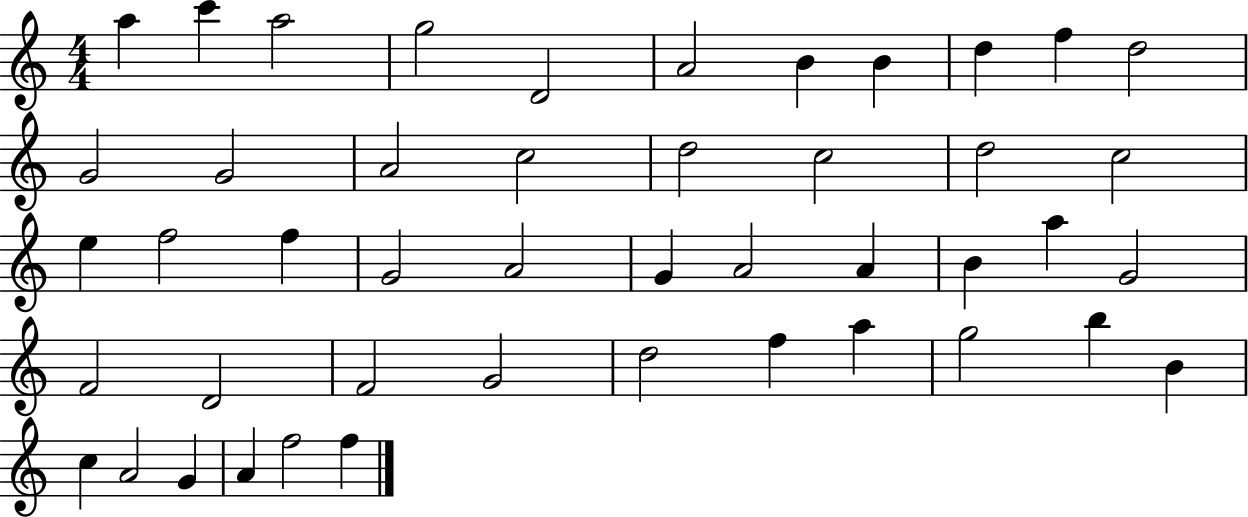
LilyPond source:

{
  \clef treble
  \numericTimeSignature
  \time 4/4
  \key c \major
  a''4 c'''4 a''2 | g''2 d'2 | a'2 b'4 b'4 | d''4 f''4 d''2 | \break g'2 g'2 | a'2 c''2 | d''2 c''2 | d''2 c''2 | \break e''4 f''2 f''4 | g'2 a'2 | g'4 a'2 a'4 | b'4 a''4 g'2 | \break f'2 d'2 | f'2 g'2 | d''2 f''4 a''4 | g''2 b''4 b'4 | \break c''4 a'2 g'4 | a'4 f''2 f''4 | \bar "|."
}